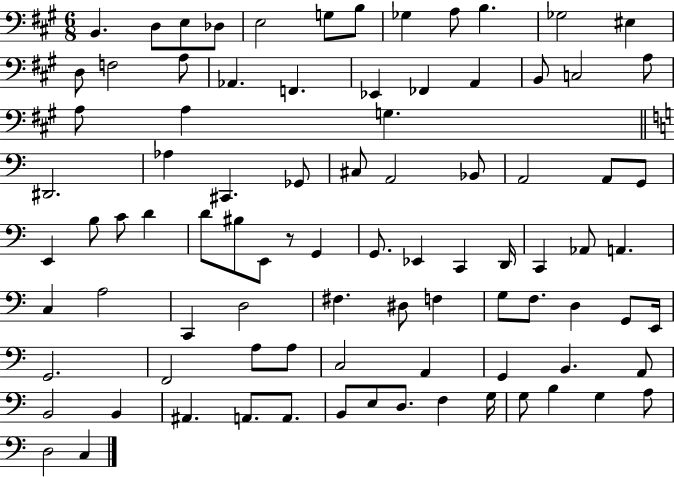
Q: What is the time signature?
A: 6/8